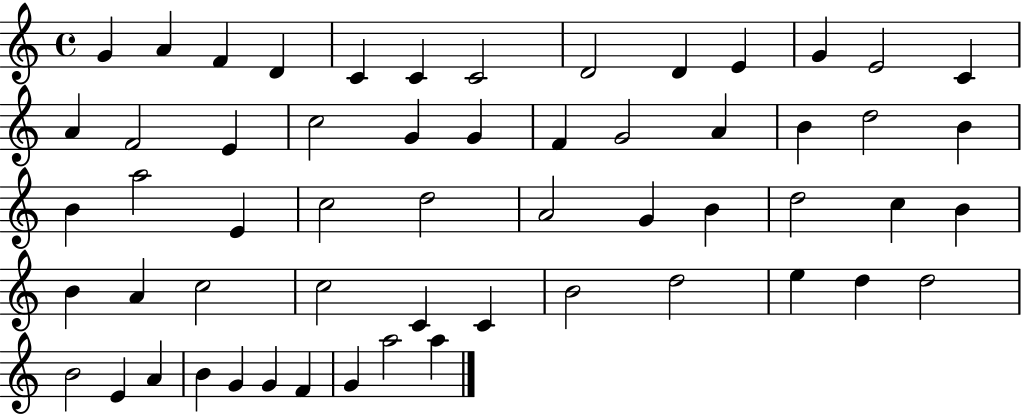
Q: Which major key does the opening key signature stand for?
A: C major